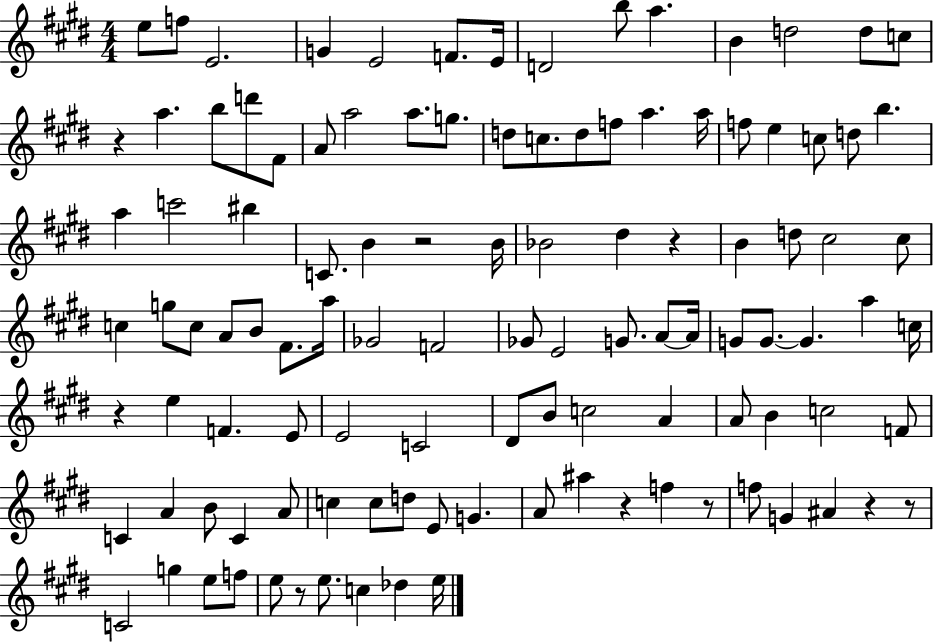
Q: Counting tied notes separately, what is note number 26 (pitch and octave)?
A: F5